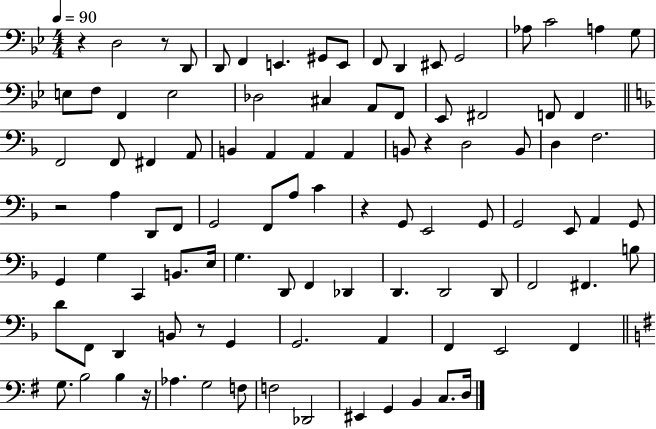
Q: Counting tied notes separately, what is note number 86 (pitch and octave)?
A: F3